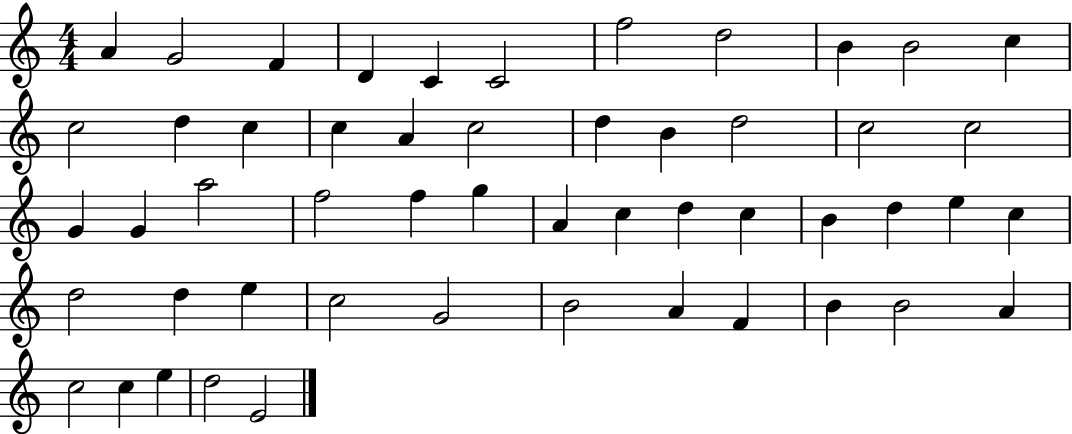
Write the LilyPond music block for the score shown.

{
  \clef treble
  \numericTimeSignature
  \time 4/4
  \key c \major
  a'4 g'2 f'4 | d'4 c'4 c'2 | f''2 d''2 | b'4 b'2 c''4 | \break c''2 d''4 c''4 | c''4 a'4 c''2 | d''4 b'4 d''2 | c''2 c''2 | \break g'4 g'4 a''2 | f''2 f''4 g''4 | a'4 c''4 d''4 c''4 | b'4 d''4 e''4 c''4 | \break d''2 d''4 e''4 | c''2 g'2 | b'2 a'4 f'4 | b'4 b'2 a'4 | \break c''2 c''4 e''4 | d''2 e'2 | \bar "|."
}